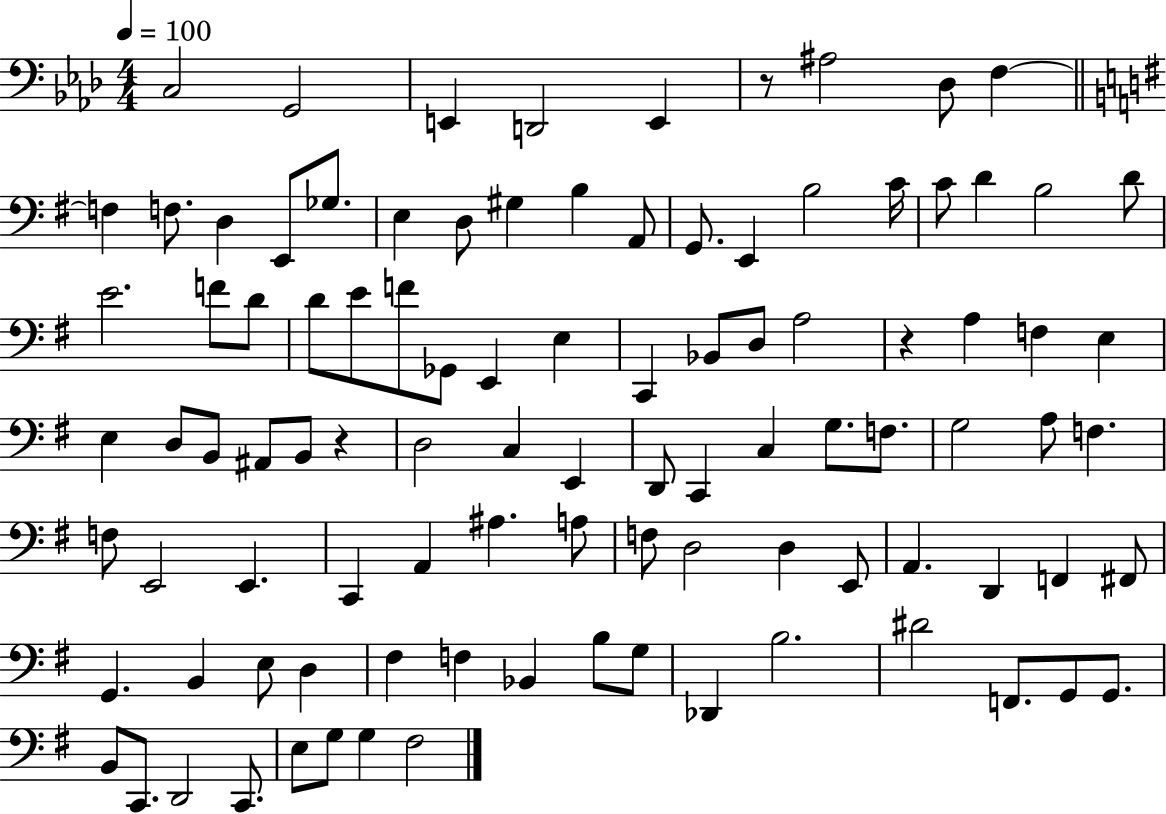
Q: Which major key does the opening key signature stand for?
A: Ab major